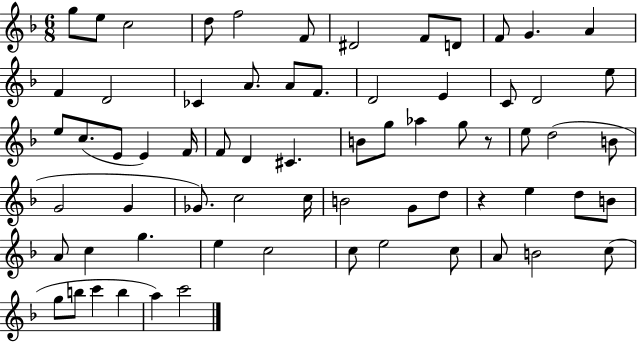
G5/e E5/e C5/h D5/e F5/h F4/e D#4/h F4/e D4/e F4/e G4/q. A4/q F4/q D4/h Cb4/q A4/e. A4/e F4/e. D4/h E4/q C4/e D4/h E5/e E5/e C5/e. E4/e E4/q F4/s F4/e D4/q C#4/q. B4/e G5/e Ab5/q G5/e R/e E5/e D5/h B4/e G4/h G4/q Gb4/e. C5/h C5/s B4/h G4/e D5/e R/q E5/q D5/e B4/e A4/e C5/q G5/q. E5/q C5/h C5/e E5/h C5/e A4/e B4/h C5/e G5/e B5/e C6/q B5/q A5/q C6/h